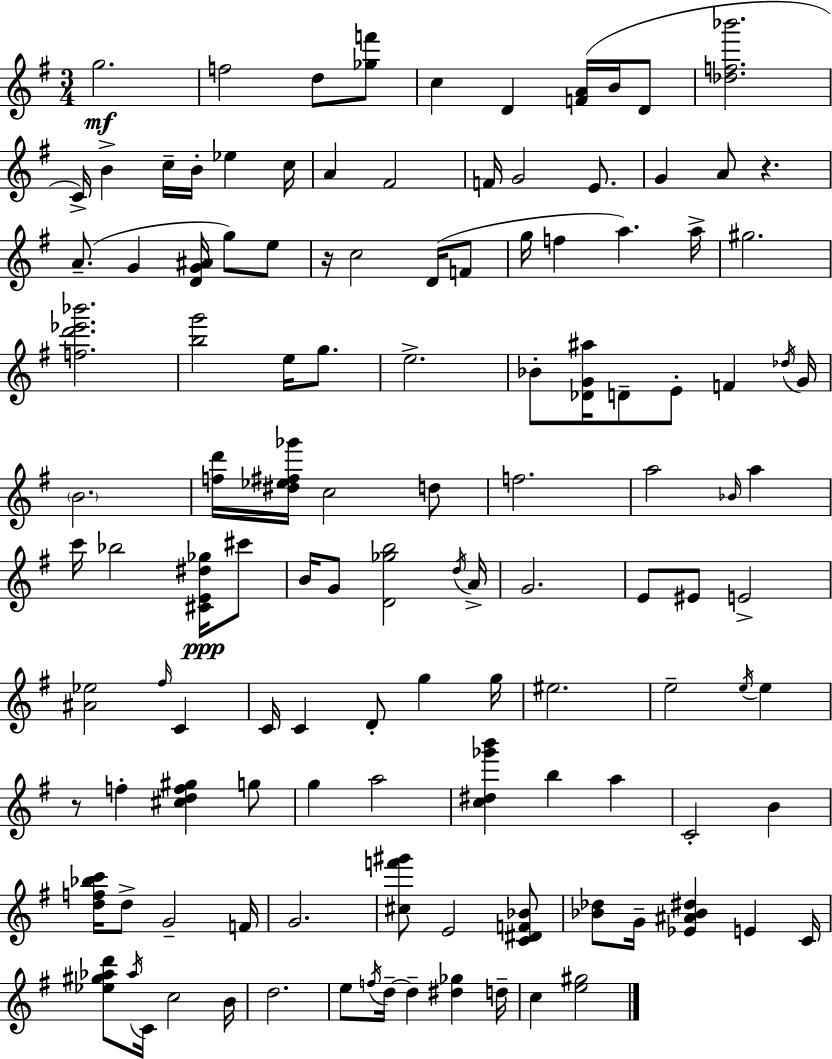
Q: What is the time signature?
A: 3/4